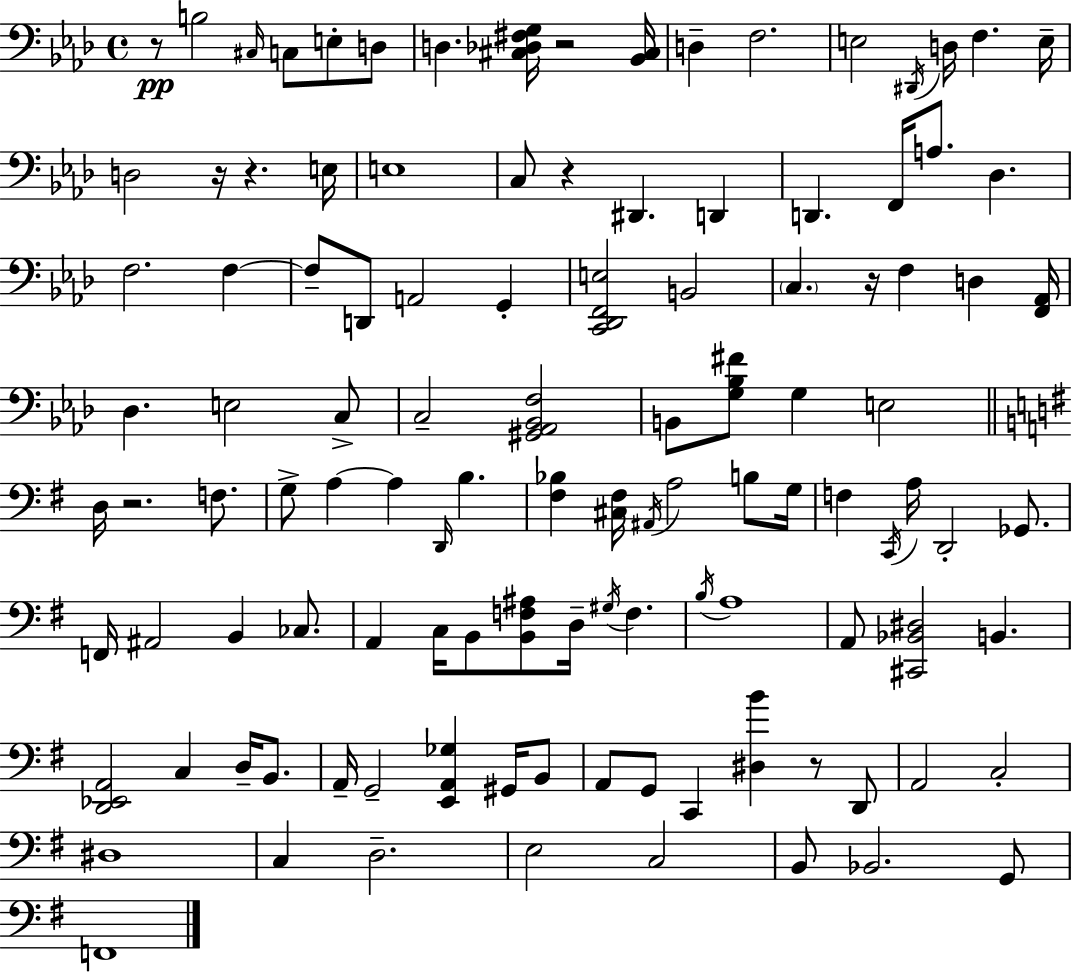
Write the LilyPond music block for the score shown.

{
  \clef bass
  \time 4/4
  \defaultTimeSignature
  \key f \minor
  r8\pp b2 \grace { cis16 } c8 e8-. d8 | d4. <cis des fis g>16 r2 <bes, cis>16 | d4-- f2. | e2 \acciaccatura { dis,16 } d16 f4. e16-- | \break d2 r16 r4. e16 | e1 | c8 r4 dis,4. d,4 | d,4. f,16 a8. des4. | \break f2. f4~ | f8-- d,8 a,2 g,4-. | <c, des, f, e>2 b,2 | \parenthesize c4. r16 f4 d4 <f, aes,>16 | \break des4. e2 c8-> | c2-- <gis, aes, bes, f>2 | b,8 <g bes fis'>8 g4 e2 | \bar "||" \break \key g \major d16 r2. f8. | g8-> a4~ a4 \grace { d,16 } b4. | <fis bes>4 <cis fis>16 \acciaccatura { ais,16 } a2 b8 g16 | f4 \acciaccatura { c,16 } a16 d,2-. ges,8. | \break f,16 ais,2 b,4 ces8. | a,4 c16 b,8 <b, f ais>8 d16-- \acciaccatura { gis16 } f4. | \acciaccatura { b16 } a1 | a,8 <cis, bes, dis>2 b,4. | \break <d, ees, a,>2 c4 d16-- b,8. | a,16-- g,2-- <e, a, ges>4 gis,16 b,8 | a,8 g,8 c,4 <dis b'>4 r8 d,8 | a,2 c2-. | \break dis1 | c4 d2.-- | e2 c2 | b,8 bes,2. g,8 | \break f,1 | \bar "|."
}